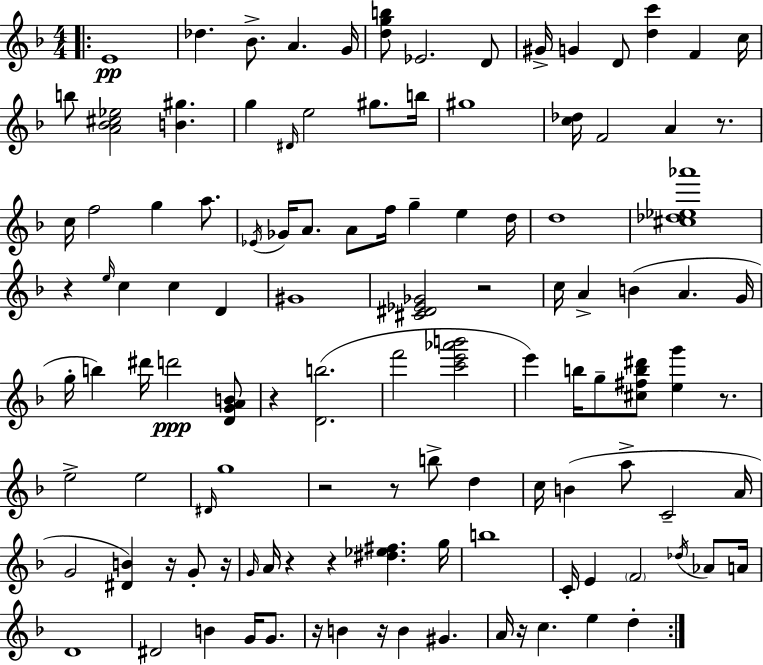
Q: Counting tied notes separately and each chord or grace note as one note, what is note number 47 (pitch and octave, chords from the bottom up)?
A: C5